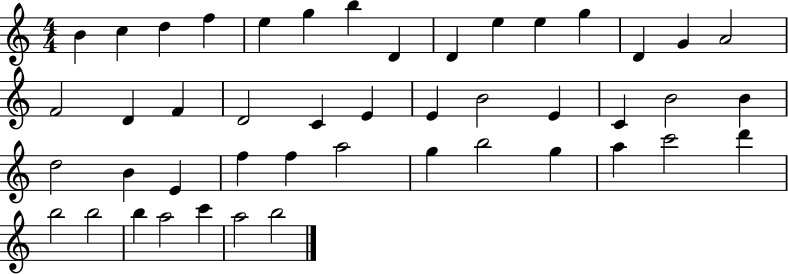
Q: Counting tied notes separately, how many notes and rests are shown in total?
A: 46